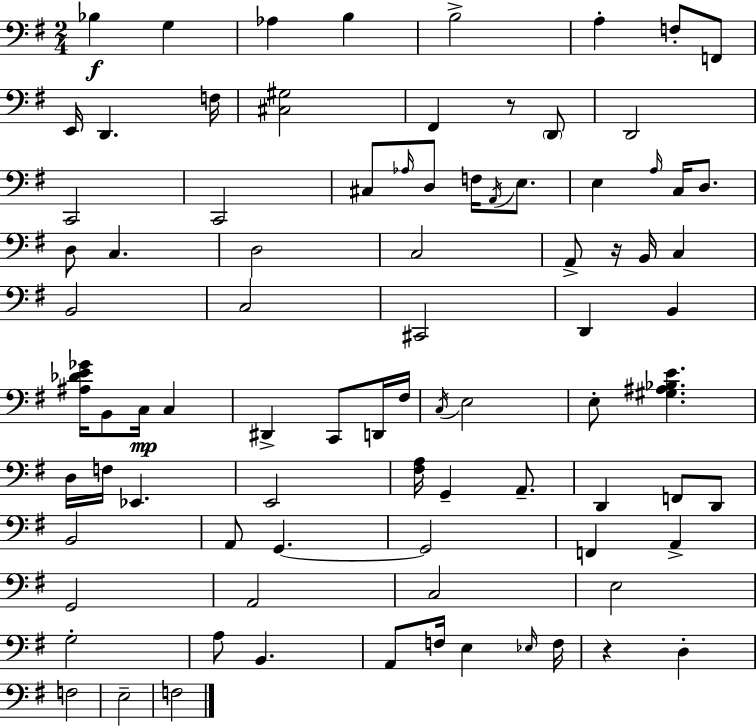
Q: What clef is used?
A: bass